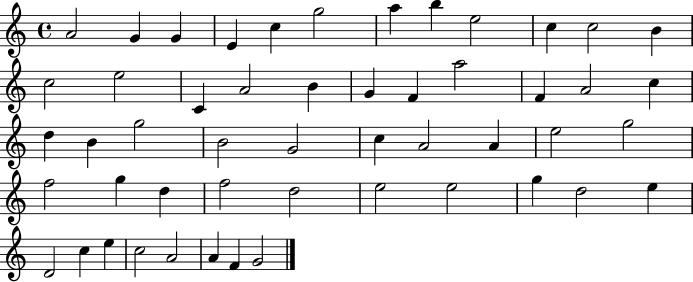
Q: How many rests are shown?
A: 0